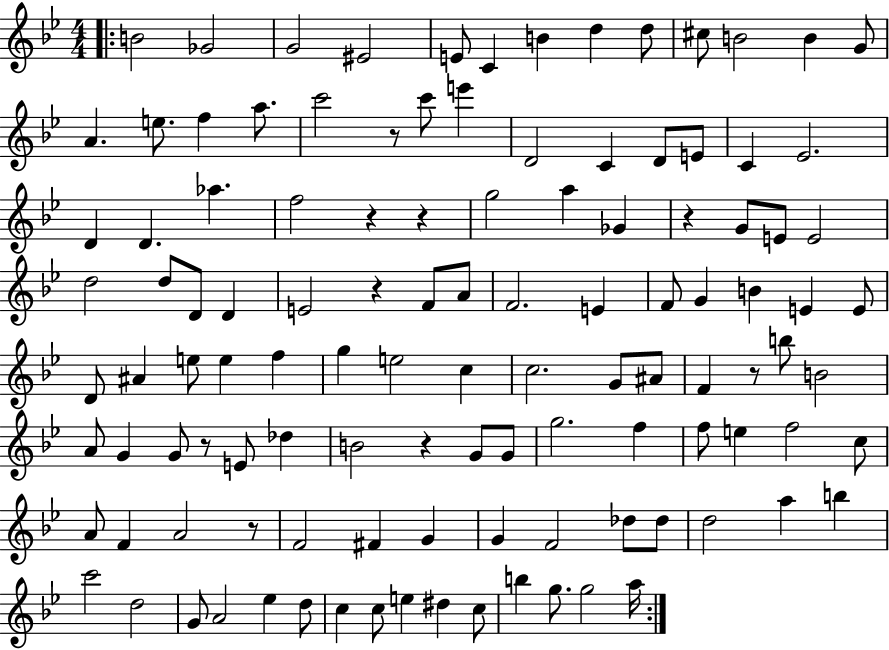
X:1
T:
M:4/4
L:1/8
K:Bb
|: =B4 _G4 | G4 ^E4 | =E C2 =B2 d2 d | ^c =B4 =B2 G |
A3 =e3/2 f2 a3/2 | c'4 z c' =e'2 | D4 C2 D =E | C2 E6 |
D2 D3 _a3 | f4 z2 z2 | g4 a2 _G2 | z2 G =E =E4 |
d4 d D D2 | =E4 z2 F A | F6 =E2 | F G2 =B2 =E2 =E |
D ^A2 =e =e2 f2 | g2 =e4 c2 | c6 G ^A | F2 z =b =B4 |
A G2 G z =E _d2 | =B4 z2 G G | g6 f2 | f =e2 f4 c |
A F2 A4 z | F4 ^F2 G2 | G2 F4 _d _d | d4 a2 =b2 |
c'4 d4 | G A4 e2 d | c2 c =e2 ^d2 c | =b2 g3/2 g4 a/2 :|